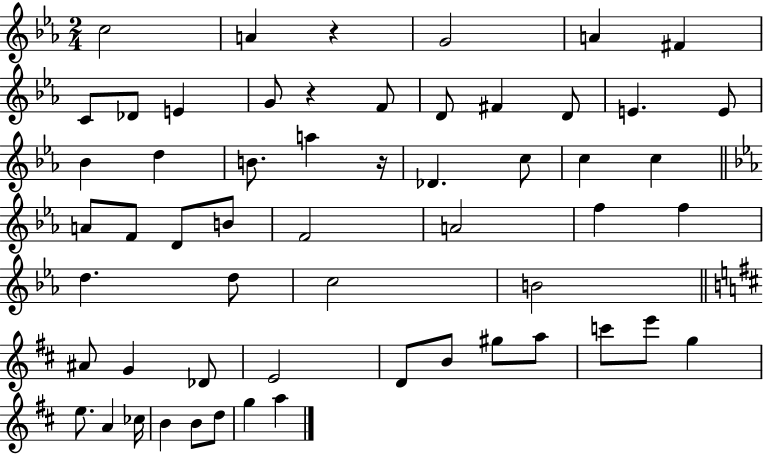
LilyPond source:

{
  \clef treble
  \numericTimeSignature
  \time 2/4
  \key ees \major
  c''2 | a'4 r4 | g'2 | a'4 fis'4 | \break c'8 des'8 e'4 | g'8 r4 f'8 | d'8 fis'4 d'8 | e'4. e'8 | \break bes'4 d''4 | b'8. a''4 r16 | des'4. c''8 | c''4 c''4 | \break \bar "||" \break \key c \minor a'8 f'8 d'8 b'8 | f'2 | a'2 | f''4 f''4 | \break d''4. d''8 | c''2 | b'2 | \bar "||" \break \key d \major ais'8 g'4 des'8 | e'2 | d'8 b'8 gis''8 a''8 | c'''8 e'''8 g''4 | \break e''8. a'4 ces''16 | b'4 b'8 d''8 | g''4 a''4 | \bar "|."
}